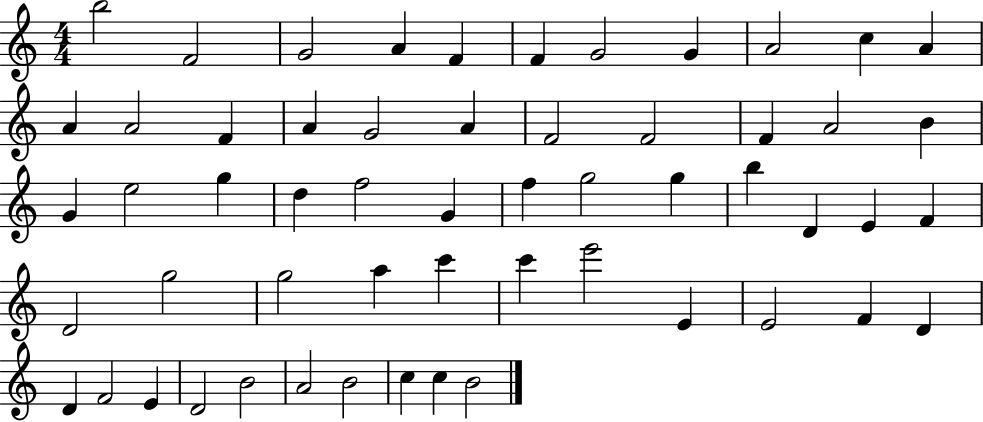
B5/h F4/h G4/h A4/q F4/q F4/q G4/h G4/q A4/h C5/q A4/q A4/q A4/h F4/q A4/q G4/h A4/q F4/h F4/h F4/q A4/h B4/q G4/q E5/h G5/q D5/q F5/h G4/q F5/q G5/h G5/q B5/q D4/q E4/q F4/q D4/h G5/h G5/h A5/q C6/q C6/q E6/h E4/q E4/h F4/q D4/q D4/q F4/h E4/q D4/h B4/h A4/h B4/h C5/q C5/q B4/h